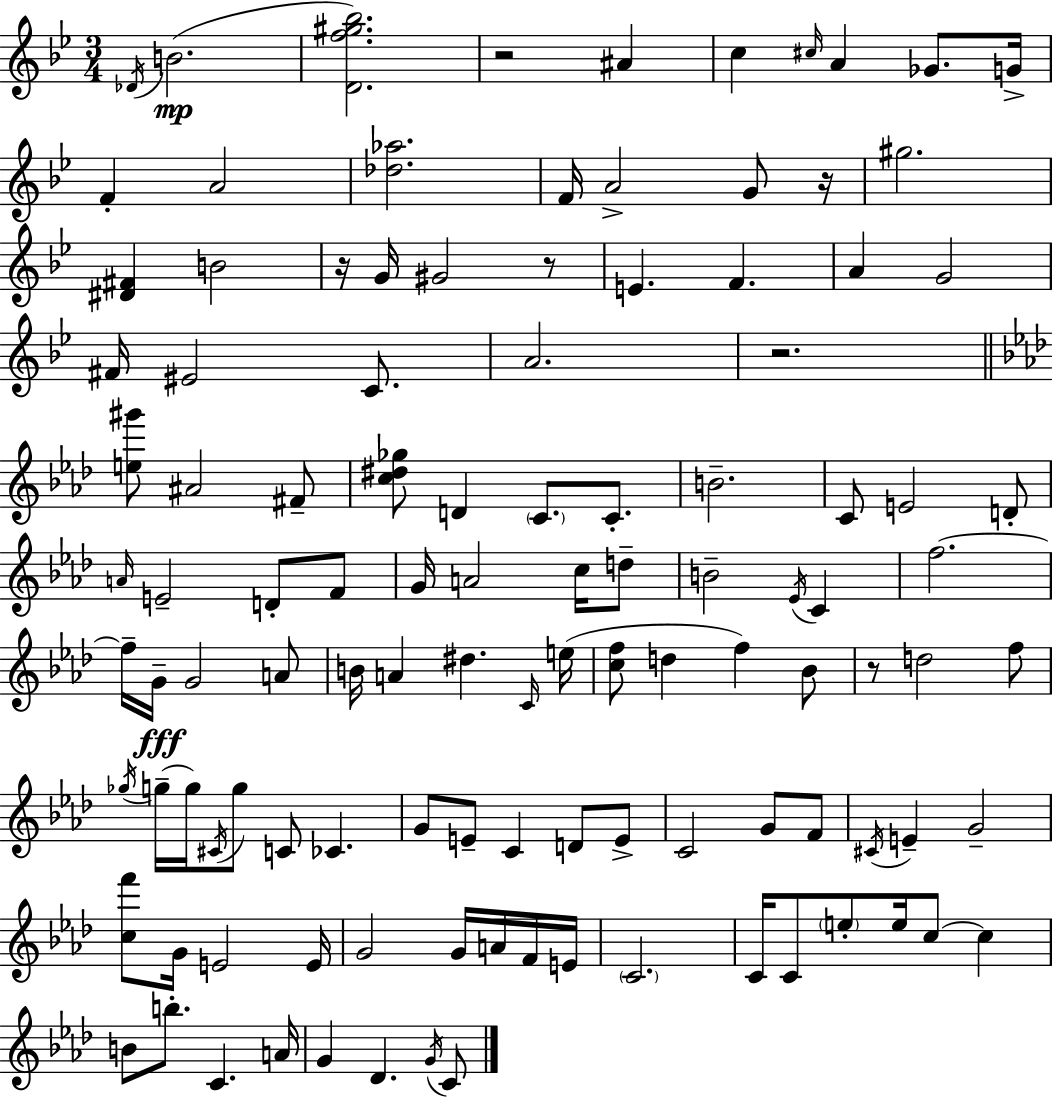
{Db4/s} B4/h. [D4,F5,G#5,Bb5]/h. R/h A#4/q C5/q {C#5/s} A4/q Gb4/e. G4/s F4/q A4/h [Db5,Ab5]/h. F4/s A4/h G4/e R/s G#5/h. [D#4,F#4]/q B4/h R/s G4/s G#4/h R/e E4/q. F4/q. A4/q G4/h F#4/s E#4/h C4/e. A4/h. R/h. [E5,G#6]/e A#4/h F#4/e [C5,D#5,Gb5]/e D4/q C4/e. C4/e. B4/h. C4/e E4/h D4/e {A4/s} E4/h D4/e F4/e G4/s A4/h C5/s D5/e B4/h {Eb4/s} C4/q F5/h. F5/s G4/s G4/h A4/e B4/s A4/q D#5/q. {C4/s} E5/s [C5,F5]/e D5/q F5/q Bb4/e R/e D5/h F5/e {Gb5/s} G5/s G5/s {C#4/s} G5/e C4/e Cb4/q. G4/e E4/e C4/q D4/e E4/e C4/h G4/e F4/e {C#4/s} E4/q G4/h [C5,F6]/e G4/s E4/h E4/s G4/h G4/s A4/s F4/s E4/s C4/h. C4/s C4/e E5/e E5/s C5/e C5/q B4/e B5/e. C4/q. A4/s G4/q Db4/q. {G4/s} C4/e